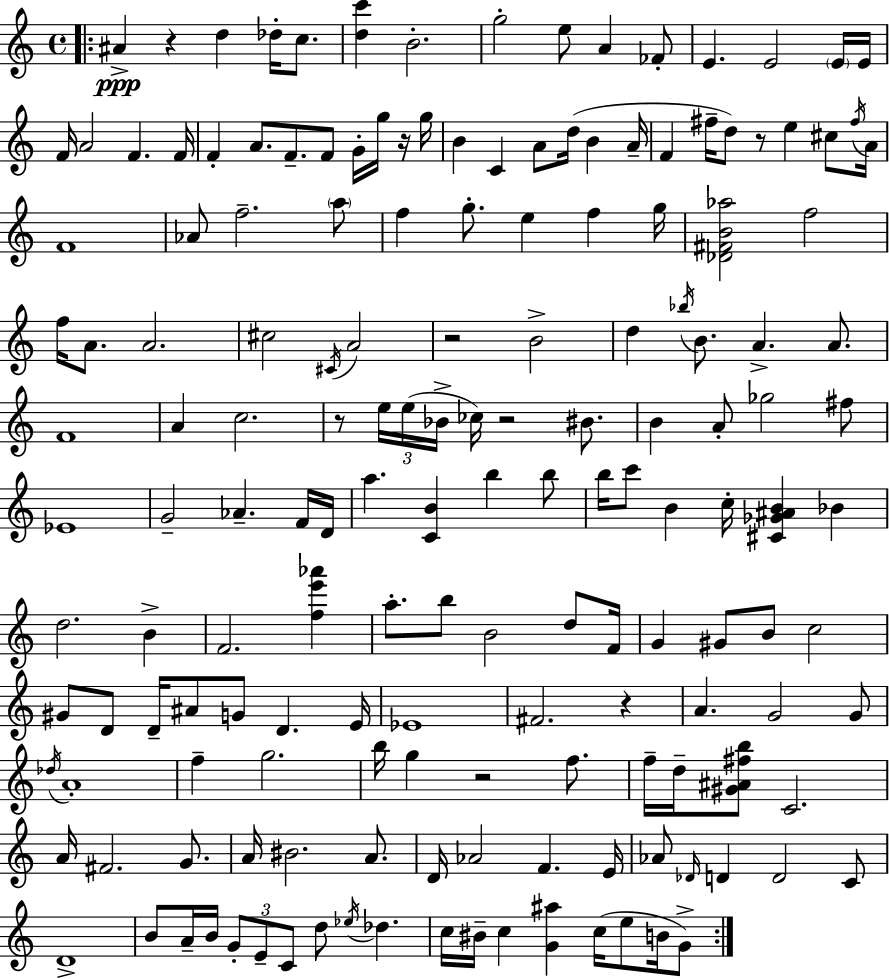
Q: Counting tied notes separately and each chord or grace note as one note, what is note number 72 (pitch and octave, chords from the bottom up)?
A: Gb5